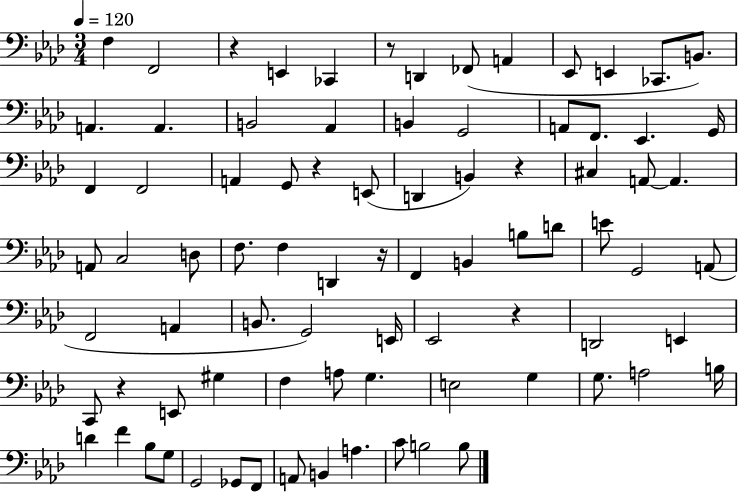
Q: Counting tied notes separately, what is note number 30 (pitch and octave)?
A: A2